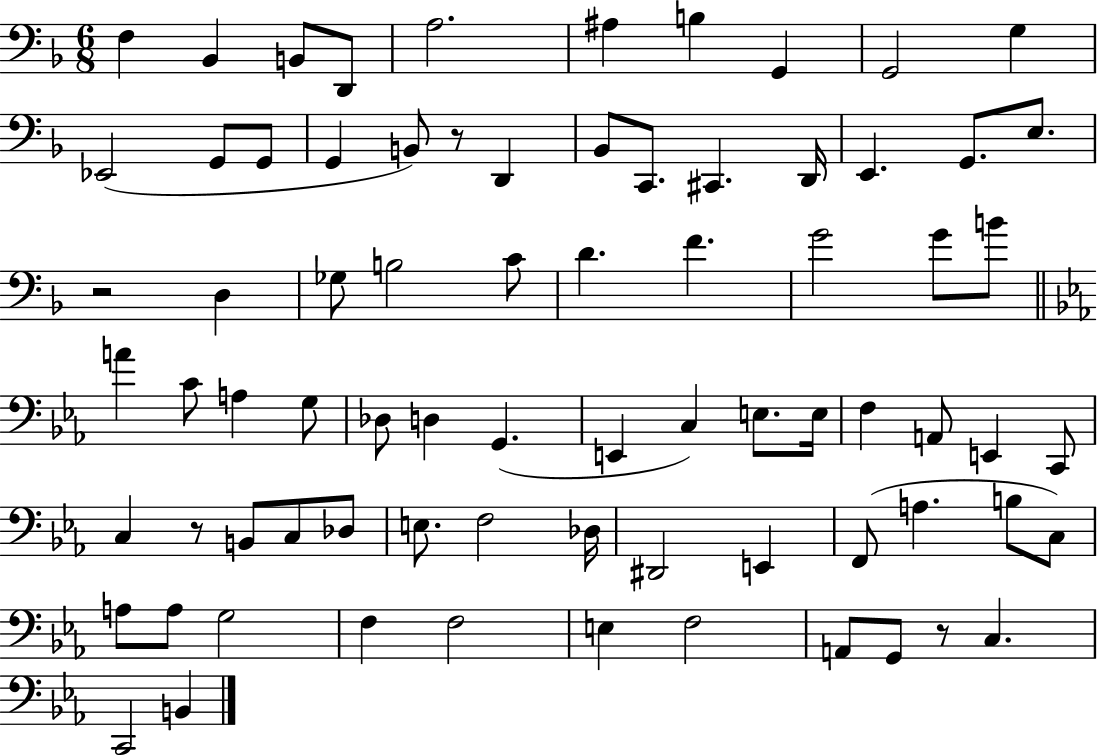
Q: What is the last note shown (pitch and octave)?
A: B2